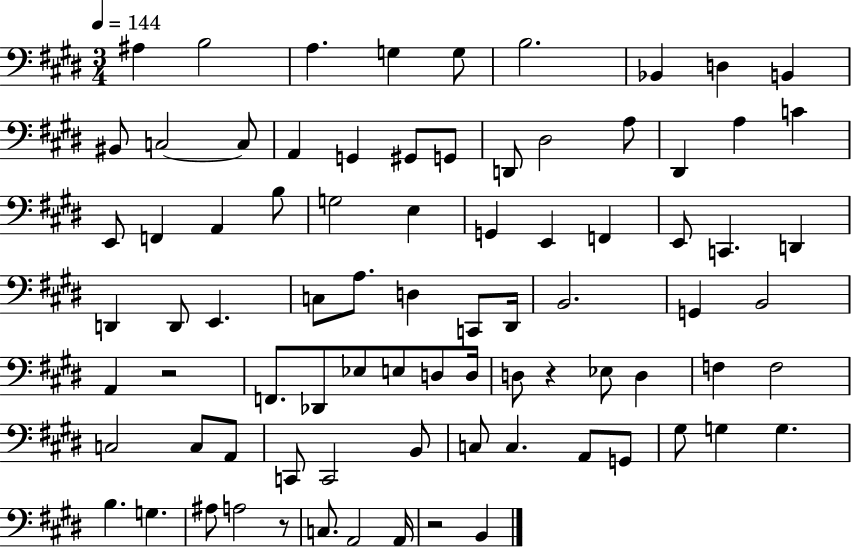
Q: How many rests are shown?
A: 4